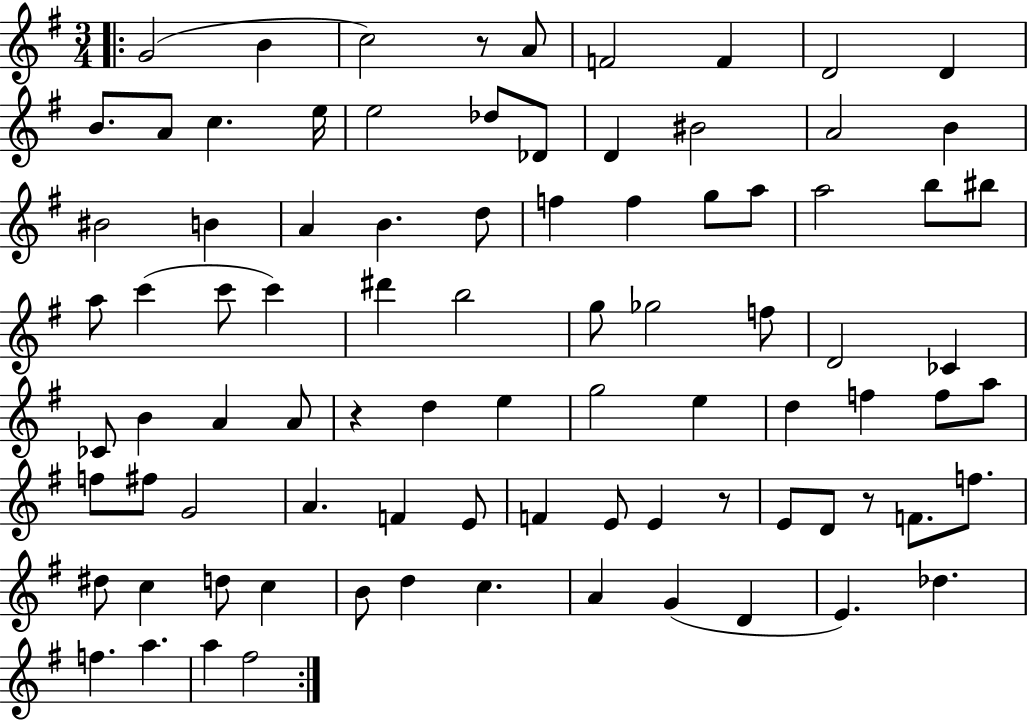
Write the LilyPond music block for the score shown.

{
  \clef treble
  \numericTimeSignature
  \time 3/4
  \key g \major
  \repeat volta 2 { \bar ".|:" g'2( b'4 | c''2) r8 a'8 | f'2 f'4 | d'2 d'4 | \break b'8. a'8 c''4. e''16 | e''2 des''8 des'8 | d'4 bis'2 | a'2 b'4 | \break bis'2 b'4 | a'4 b'4. d''8 | f''4 f''4 g''8 a''8 | a''2 b''8 bis''8 | \break a''8 c'''4( c'''8 c'''4) | dis'''4 b''2 | g''8 ges''2 f''8 | d'2 ces'4 | \break ces'8 b'4 a'4 a'8 | r4 d''4 e''4 | g''2 e''4 | d''4 f''4 f''8 a''8 | \break f''8 fis''8 g'2 | a'4. f'4 e'8 | f'4 e'8 e'4 r8 | e'8 d'8 r8 f'8. f''8. | \break dis''8 c''4 d''8 c''4 | b'8 d''4 c''4. | a'4 g'4( d'4 | e'4.) des''4. | \break f''4. a''4. | a''4 fis''2 | }
}